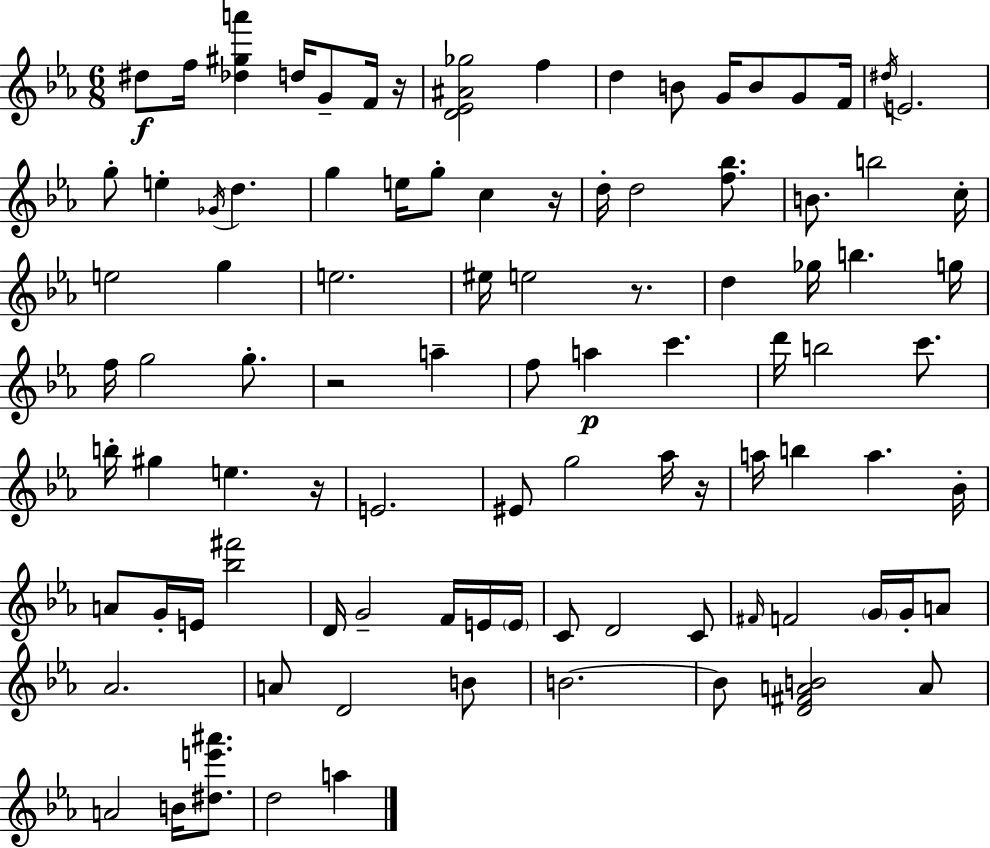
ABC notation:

X:1
T:
M:6/8
L:1/8
K:Cm
!f!^d f/2 [_d^g=a']2 =d/2 !tenuto!=G F/2 z/2 | [DE^A_g]4 f2 | d2 =B G/2 =B G F/2 | {/^d/2} =E6 |
.g .=e2 {/_G/2} d3 | g2 =e/2 .g c2 z/2 | .d/2 d4 [fb]3/2 | =B3/2 =b4 .c/2 |
=e4 g2 | =e6 | ^e/2 =e4 z3/2 | d2 _g/2 =b3 =g/2 |
f/2 g4 .g3/2 | z4 !tenuto!=a2 | f !p!=a2 c'3 | d'/2 =b4 c'3/2 |
.=b/2 ^g2 =e3 z/2 | =E6 | ^E g4 a/2 z/2 | =a/2 =b2 =a3 ._B/2 |
=A .G/2 =E/2 [b^f']4 | D/2 !tenuto!G4 F/2 =E/2 =E/2 | C D4 C | {^F/2} =F4 G/2 .G/2 =A |
A6 | =A D4 =B | =B6- | =B [D^F=A=B]4 =A |
=A4 =B/2 [^d=e'^a']3/2 | d4 =a2 |]